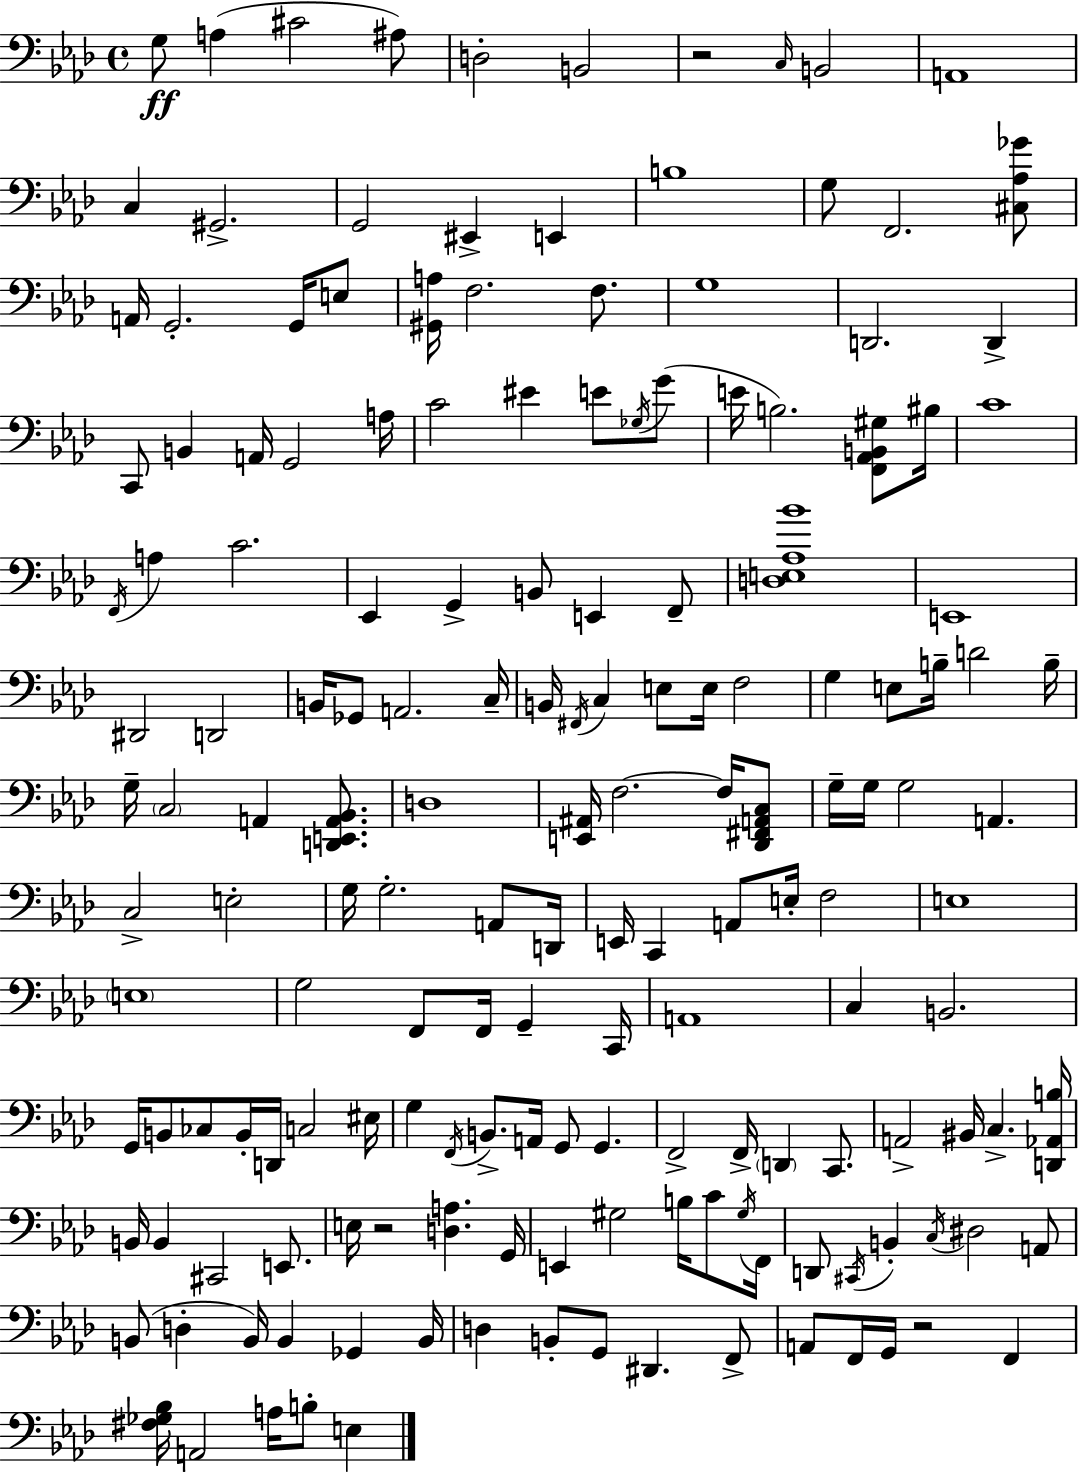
G3/e A3/q C#4/h A#3/e D3/h B2/h R/h {C3/s} B2/h A2/w C3/q G#2/h. G2/h E#2/q E2/q B3/w G3/e F2/h. [C#3,Ab3,Gb4]/e A2/s G2/h. G2/s E3/e [G#2,A3]/s F3/h. F3/e. G3/w D2/h. D2/q C2/e B2/q A2/s G2/h A3/s C4/h E#4/q E4/e {Gb3/s} G4/e E4/s B3/h. [F2,Ab2,B2,G#3]/e B#3/s C4/w {F2/s} A3/q C4/h. Eb2/q G2/q B2/e E2/q F2/e [D3,E3,Ab3,Bb4]/w E2/w D#2/h D2/h B2/s Gb2/e A2/h. C3/s B2/s {F#2/s} C3/q E3/e E3/s F3/h G3/q E3/e B3/s D4/h B3/s G3/s C3/h A2/q [D2,E2,A2,Bb2]/e. D3/w [E2,A#2]/s F3/h. F3/s [Db2,F#2,A2,C3]/e G3/s G3/s G3/h A2/q. C3/h E3/h G3/s G3/h. A2/e D2/s E2/s C2/q A2/e E3/s F3/h E3/w E3/w G3/h F2/e F2/s G2/q C2/s A2/w C3/q B2/h. G2/s B2/e Cb3/e B2/s D2/s C3/h E#3/s G3/q {F2/s} B2/e. A2/s G2/e G2/q. F2/h F2/s D2/q C2/e. A2/h B#2/s C3/q. [D2,Ab2,B3]/s B2/s B2/q C#2/h E2/e. E3/s R/h [D3,A3]/q. G2/s E2/q G#3/h B3/s C4/e {G#3/s} F2/s D2/e {C#2/s} B2/q {C3/s} D#3/h A2/e B2/e D3/q B2/s B2/q Gb2/q B2/s D3/q B2/e G2/e D#2/q. F2/e A2/e F2/s G2/s R/h F2/q [F#3,Gb3,Bb3]/s A2/h A3/s B3/e E3/q